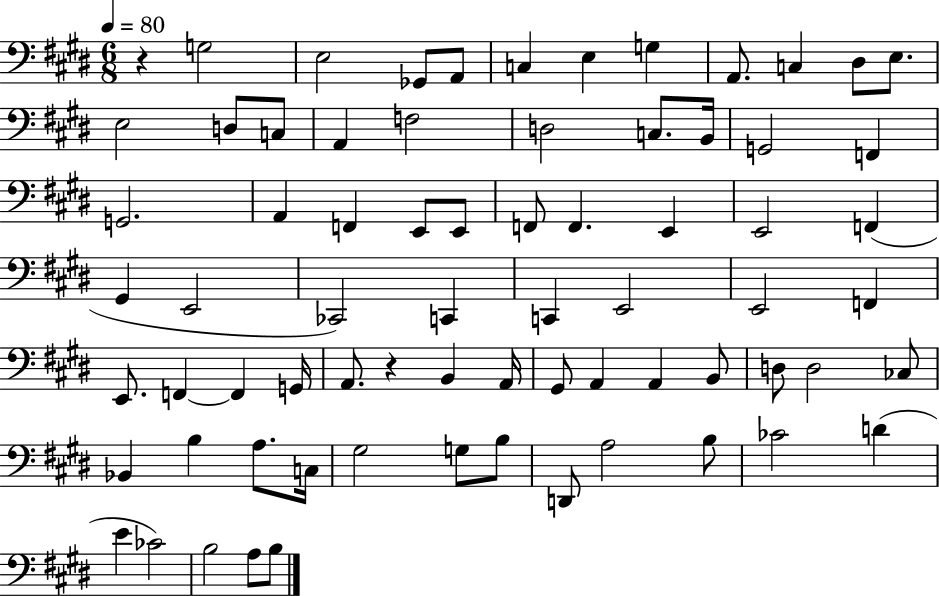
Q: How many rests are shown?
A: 2